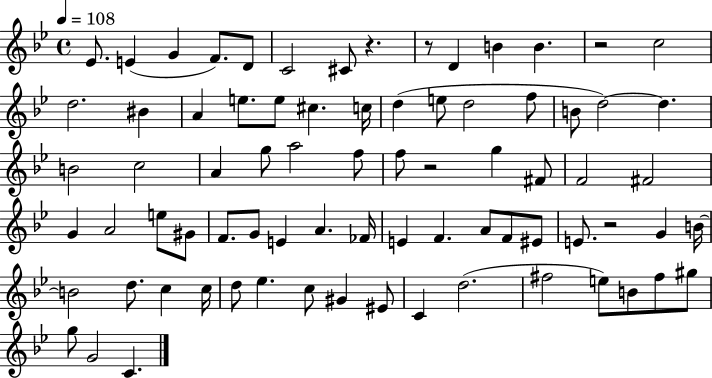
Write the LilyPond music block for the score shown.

{
  \clef treble
  \time 4/4
  \defaultTimeSignature
  \key bes \major
  \tempo 4 = 108
  ees'8. e'4( g'4 f'8.) d'8 | c'2 cis'8 r4. | r8 d'4 b'4 b'4. | r2 c''2 | \break d''2. bis'4 | a'4 e''8. e''8 cis''4. c''16 | d''4( e''8 d''2 f''8 | b'8 d''2~) d''4. | \break b'2 c''2 | a'4 g''8 a''2 f''8 | f''8 r2 g''4 fis'8 | f'2 fis'2 | \break g'4 a'2 e''8 gis'8 | f'8. g'8 e'4 a'4. fes'16 | e'4 f'4. a'8 f'8 eis'8 | e'8. r2 g'4 b'16~ | \break b'2 d''8. c''4 c''16 | d''8 ees''4. c''8 gis'4 eis'8 | c'4 d''2.( | fis''2 e''8) b'8 fis''8 gis''8 | \break g''8 g'2 c'4. | \bar "|."
}